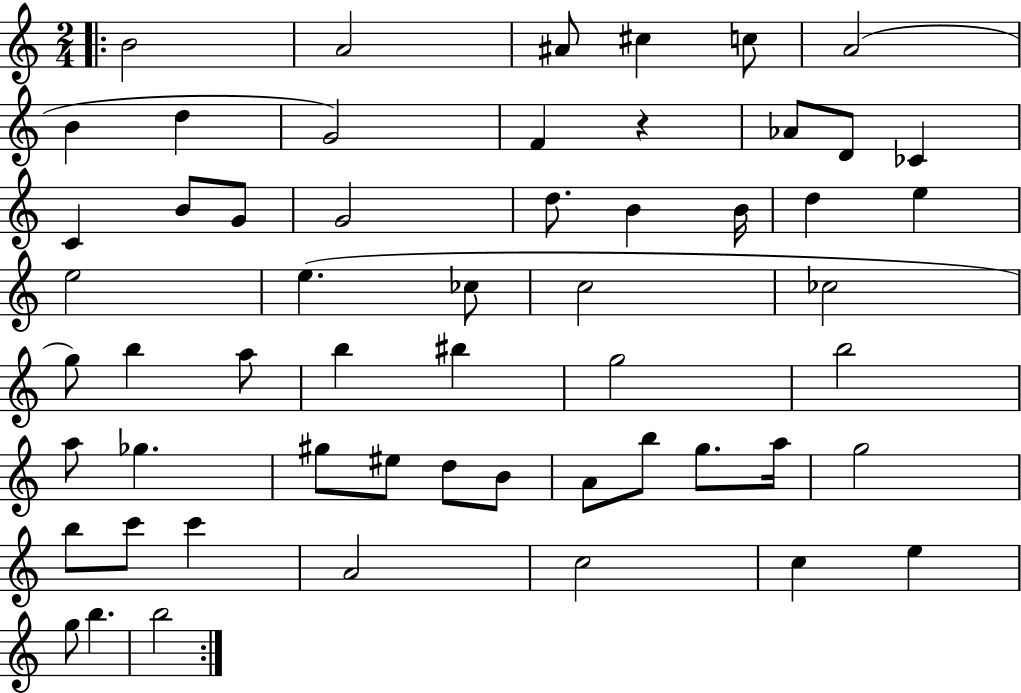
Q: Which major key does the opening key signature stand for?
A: C major